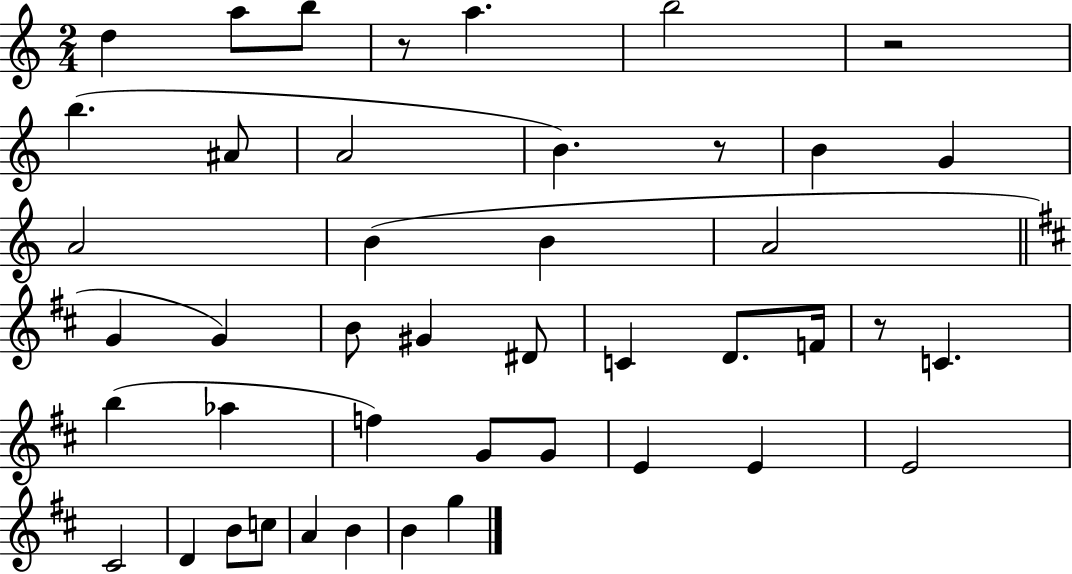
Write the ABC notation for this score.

X:1
T:
M:2/4
L:1/8
K:C
d2 a b | z a3 | b4 | z4 |
(b3 ^A | A4 | B3) z | B2 G2 |
A4 | (B2 B2 | A4 ||
K:D
G2 G2) | B ^G2 ^D | =C2 D3/2 =F/2 | z =C3 |
(b2 _a2 | =f2) G G | E2 E2 | E4 |
C4 | D2 B =c | A2 B2 | B2 g2 |]